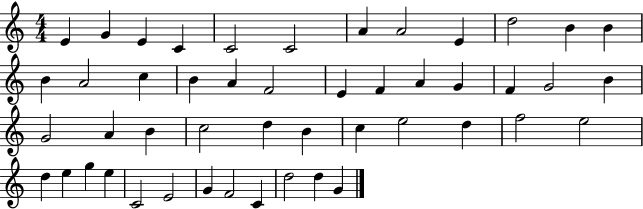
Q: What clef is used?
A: treble